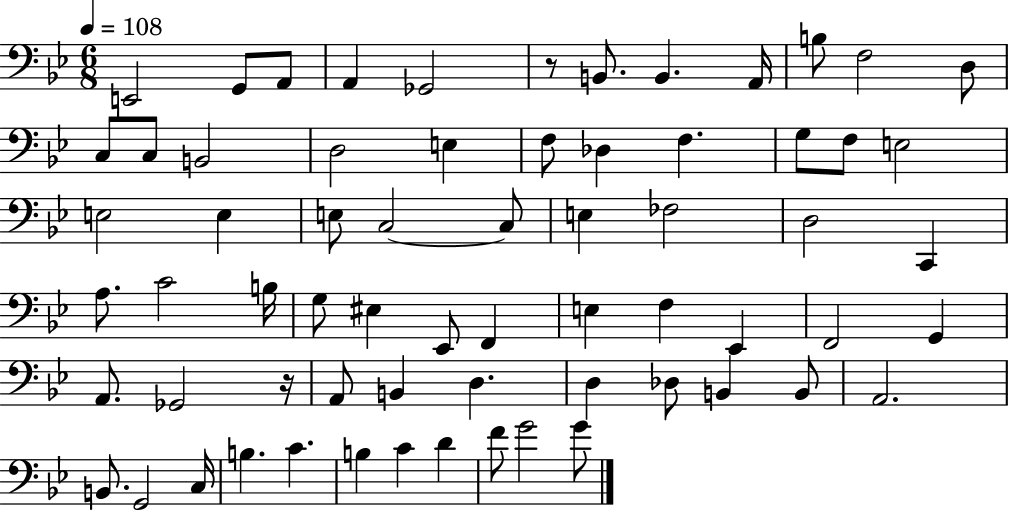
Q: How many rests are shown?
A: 2